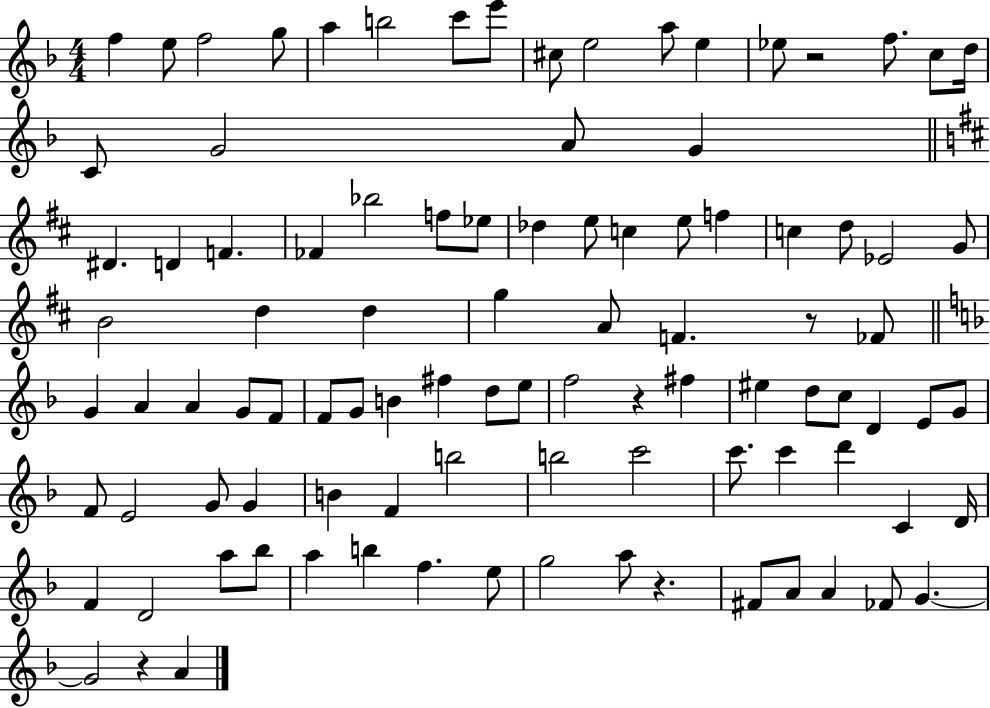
X:1
T:
M:4/4
L:1/8
K:F
f2 e f4 g | a2 =b4 c' e' | ^c e4 a e2 | _e z4 f3/2 c d/2 |
C G4 A G2 ||
K:D
^D3 =D2 =F3 | _F2 _b4 =f _e | _d2 e =c2 e =f2 | =c2 d _E4 G |
B4 d2 d2 | g2 A =F3 z _F ||
K:Dm
G2 A2 A2 G F | F G =B2 ^f2 d e | f4 z2 ^f2 | ^e2 d c D2 =E G |
F E4 G G2 | =B2 F2 =b4 | =b4 c'4 | c'3/2 c'2 d'2 C2 D/2 |
F2 D4 a b | a2 =b2 f3 e | g4 a z3 | ^F A A2 _F G3- |
G4 z2 A2 |]